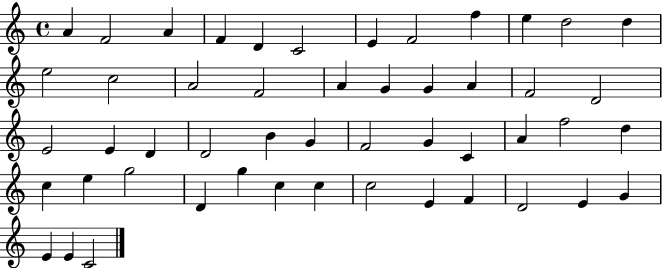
{
  \clef treble
  \time 4/4
  \defaultTimeSignature
  \key c \major
  a'4 f'2 a'4 | f'4 d'4 c'2 | e'4 f'2 f''4 | e''4 d''2 d''4 | \break e''2 c''2 | a'2 f'2 | a'4 g'4 g'4 a'4 | f'2 d'2 | \break e'2 e'4 d'4 | d'2 b'4 g'4 | f'2 g'4 c'4 | a'4 f''2 d''4 | \break c''4 e''4 g''2 | d'4 g''4 c''4 c''4 | c''2 e'4 f'4 | d'2 e'4 g'4 | \break e'4 e'4 c'2 | \bar "|."
}